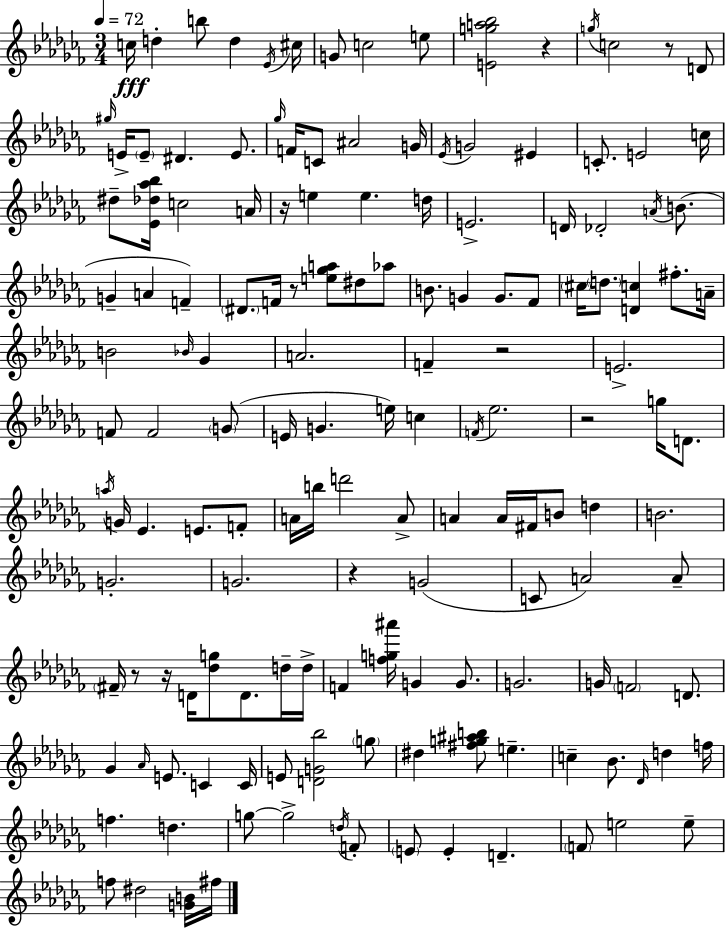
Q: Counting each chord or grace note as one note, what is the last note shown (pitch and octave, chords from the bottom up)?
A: F#5